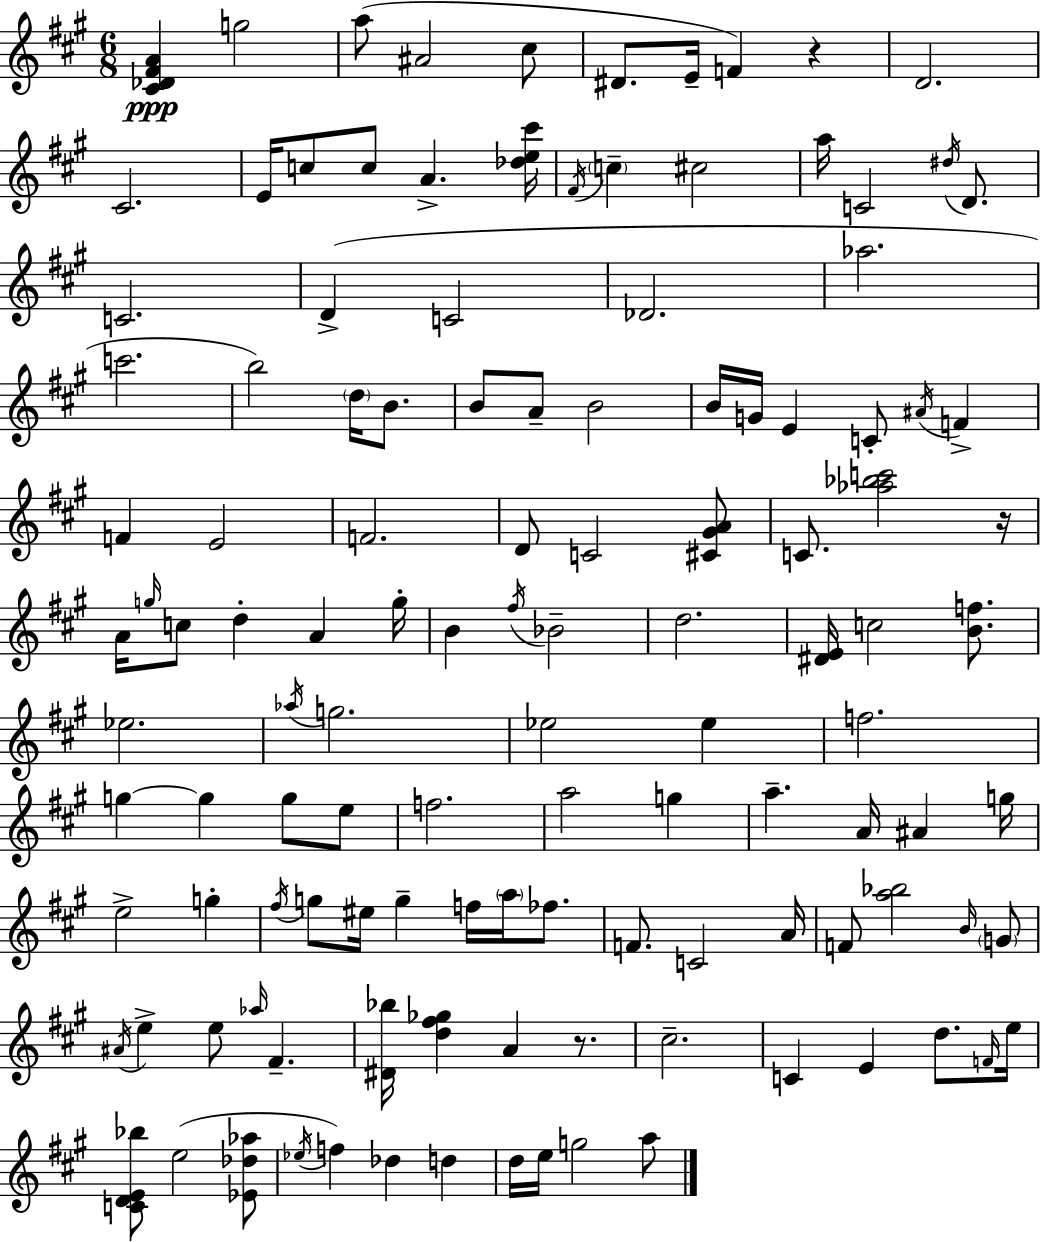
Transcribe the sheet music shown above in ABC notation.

X:1
T:
M:6/8
L:1/8
K:A
!ppp![C_DFA]2 =g4 | (a ^A4 c | ^D3/2 !tenuto!E/2 =F2) z2 | D6 |
C6 | E/2 =c =c !accent!A3 [_de^c']/2 | {/F/2} !tenuto!=c2 ^c4 | a/2 =C4 {/^d/2} =D3/2 |
=C6 | (!accent!D2 =C4 | _D6 | _a6 |
=c'6 | b4) d/2 B3/2 | B !tenuto!A B4 | B/2 =G/2 E2 .=C {/^A/2} !accent!=F2 |
=F2 E4 | =F6 | D =C4 [^CGA] | =C3/2 [_a_b=c']4 z/2 |
A/2 {=g/2} =c .d2 A2 .=g/2 | B2 {/f/2} !tenuto!_B4 | d6 | [^DE]/2 =c4 [B=f]3/2 |
_e6 | {/_a/2} =g6 | _e4 _e2 | =f6 |
=g2- =g2 =g e | =f6 | a4 =g2 | !tenuto!a3 A/2 ^A2 =g/2 |
!accent!e4 .=g2 | {/f/2} =g ^e/2 !tenuto!=g2 =f/2 a/2 _f3/2 | =F3/2 =C4 A/2 | =F [a_b]4 {=B/2} =G |
{/^A/2} !accent!e2 e {_a/2} !tenuto!F3 | [^D_b]/2 [=df_g]2 A2 z3/2 | !tenuto!c6 | =C2 E2 d3/2 {=F/2} e/2 |
[=CDE_b] (e4 [_E_d_a] | {/_e/2} =f2) _d2 =d2 | d/2 e/2 =g4 a |]